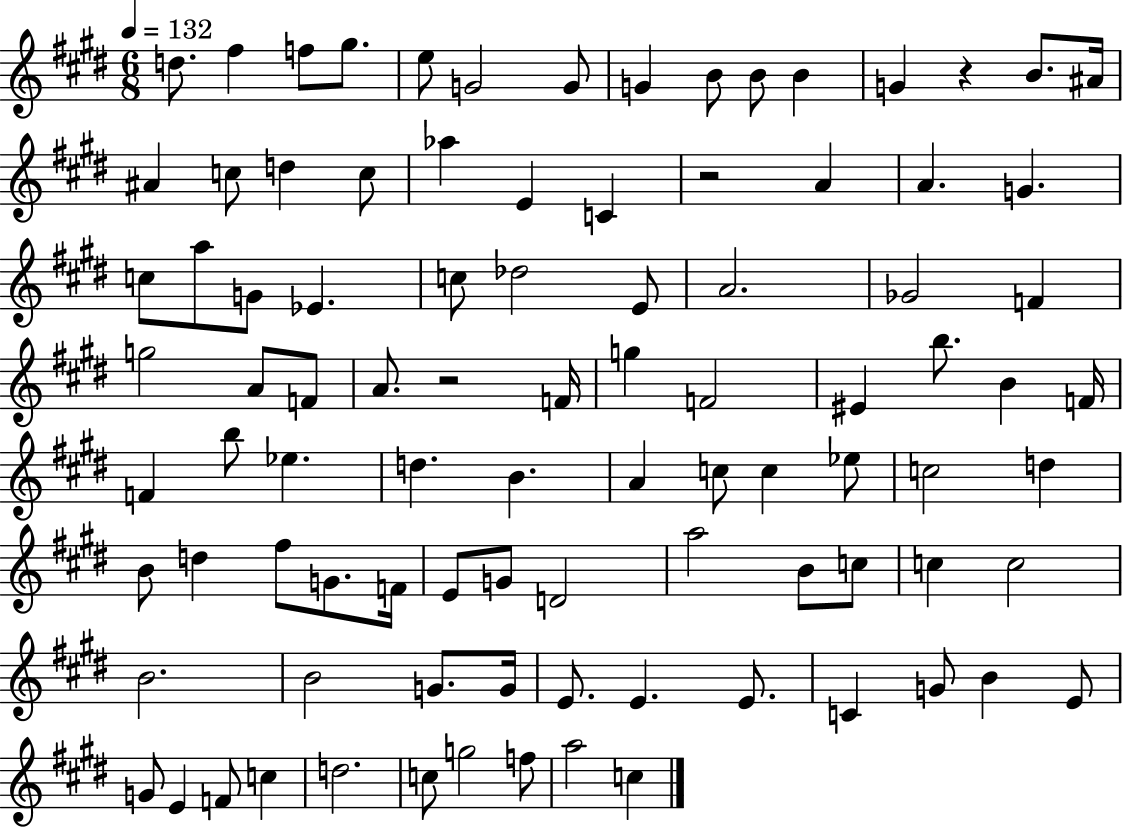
{
  \clef treble
  \numericTimeSignature
  \time 6/8
  \key e \major
  \tempo 4 = 132
  d''8. fis''4 f''8 gis''8. | e''8 g'2 g'8 | g'4 b'8 b'8 b'4 | g'4 r4 b'8. ais'16 | \break ais'4 c''8 d''4 c''8 | aes''4 e'4 c'4 | r2 a'4 | a'4. g'4. | \break c''8 a''8 g'8 ees'4. | c''8 des''2 e'8 | a'2. | ges'2 f'4 | \break g''2 a'8 f'8 | a'8. r2 f'16 | g''4 f'2 | eis'4 b''8. b'4 f'16 | \break f'4 b''8 ees''4. | d''4. b'4. | a'4 c''8 c''4 ees''8 | c''2 d''4 | \break b'8 d''4 fis''8 g'8. f'16 | e'8 g'8 d'2 | a''2 b'8 c''8 | c''4 c''2 | \break b'2. | b'2 g'8. g'16 | e'8. e'4. e'8. | c'4 g'8 b'4 e'8 | \break g'8 e'4 f'8 c''4 | d''2. | c''8 g''2 f''8 | a''2 c''4 | \break \bar "|."
}